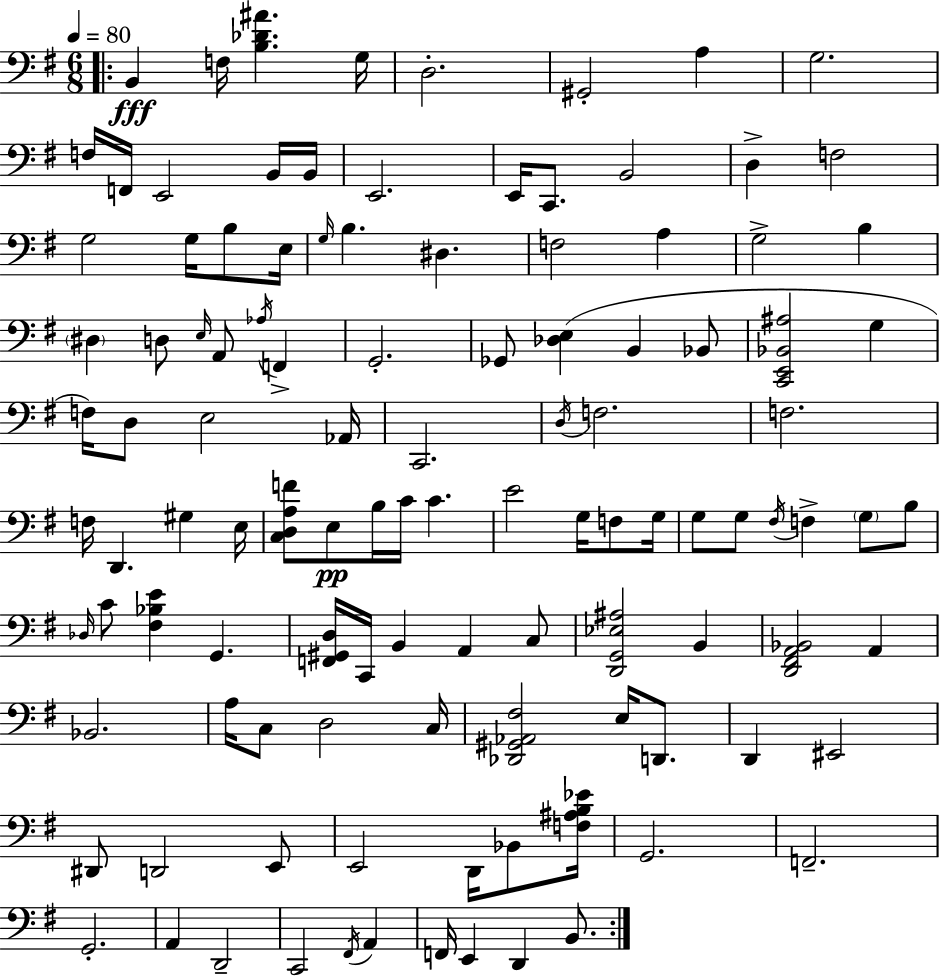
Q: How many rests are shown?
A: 0